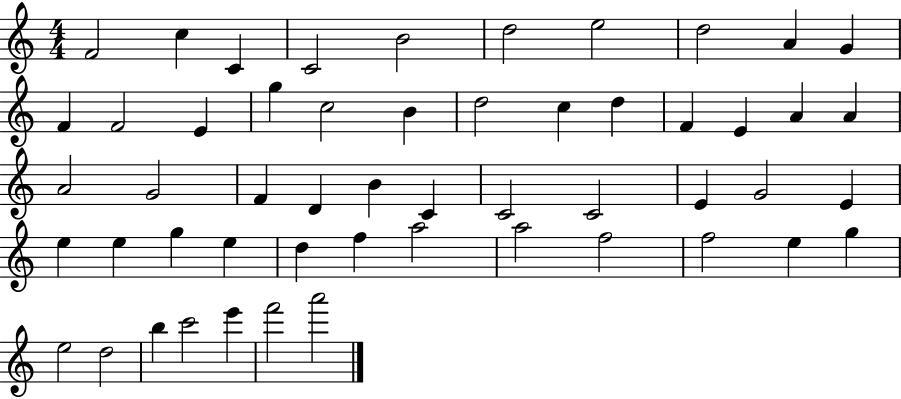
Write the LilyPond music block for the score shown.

{
  \clef treble
  \numericTimeSignature
  \time 4/4
  \key c \major
  f'2 c''4 c'4 | c'2 b'2 | d''2 e''2 | d''2 a'4 g'4 | \break f'4 f'2 e'4 | g''4 c''2 b'4 | d''2 c''4 d''4 | f'4 e'4 a'4 a'4 | \break a'2 g'2 | f'4 d'4 b'4 c'4 | c'2 c'2 | e'4 g'2 e'4 | \break e''4 e''4 g''4 e''4 | d''4 f''4 a''2 | a''2 f''2 | f''2 e''4 g''4 | \break e''2 d''2 | b''4 c'''2 e'''4 | f'''2 a'''2 | \bar "|."
}